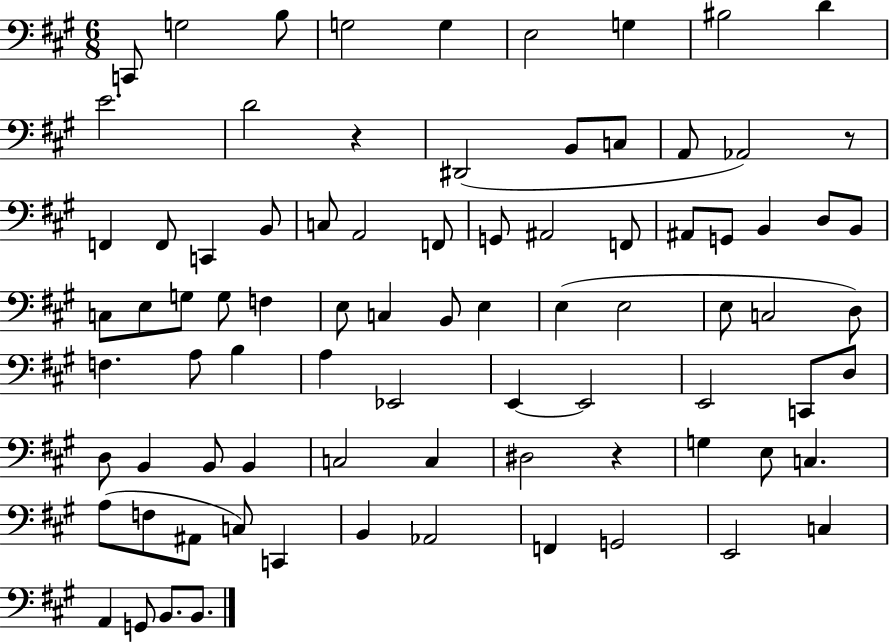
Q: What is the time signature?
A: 6/8